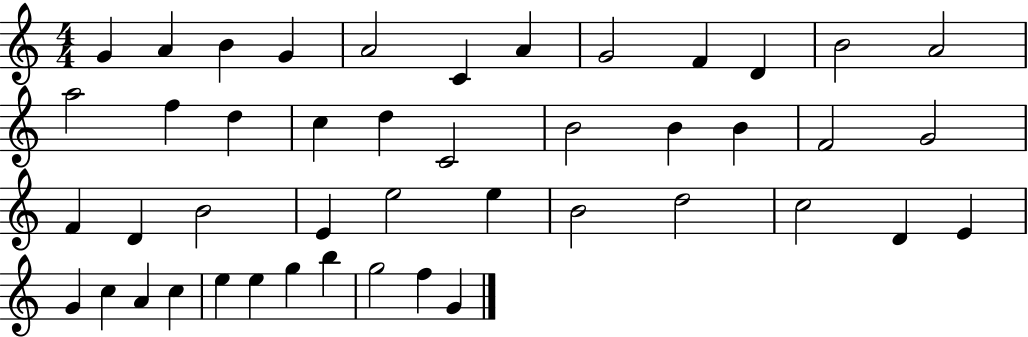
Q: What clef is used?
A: treble